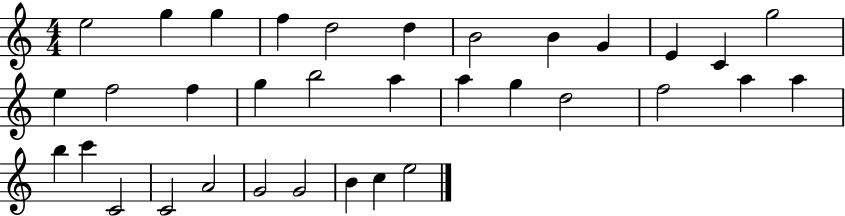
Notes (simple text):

E5/h G5/q G5/q F5/q D5/h D5/q B4/h B4/q G4/q E4/q C4/q G5/h E5/q F5/h F5/q G5/q B5/h A5/q A5/q G5/q D5/h F5/h A5/q A5/q B5/q C6/q C4/h C4/h A4/h G4/h G4/h B4/q C5/q E5/h